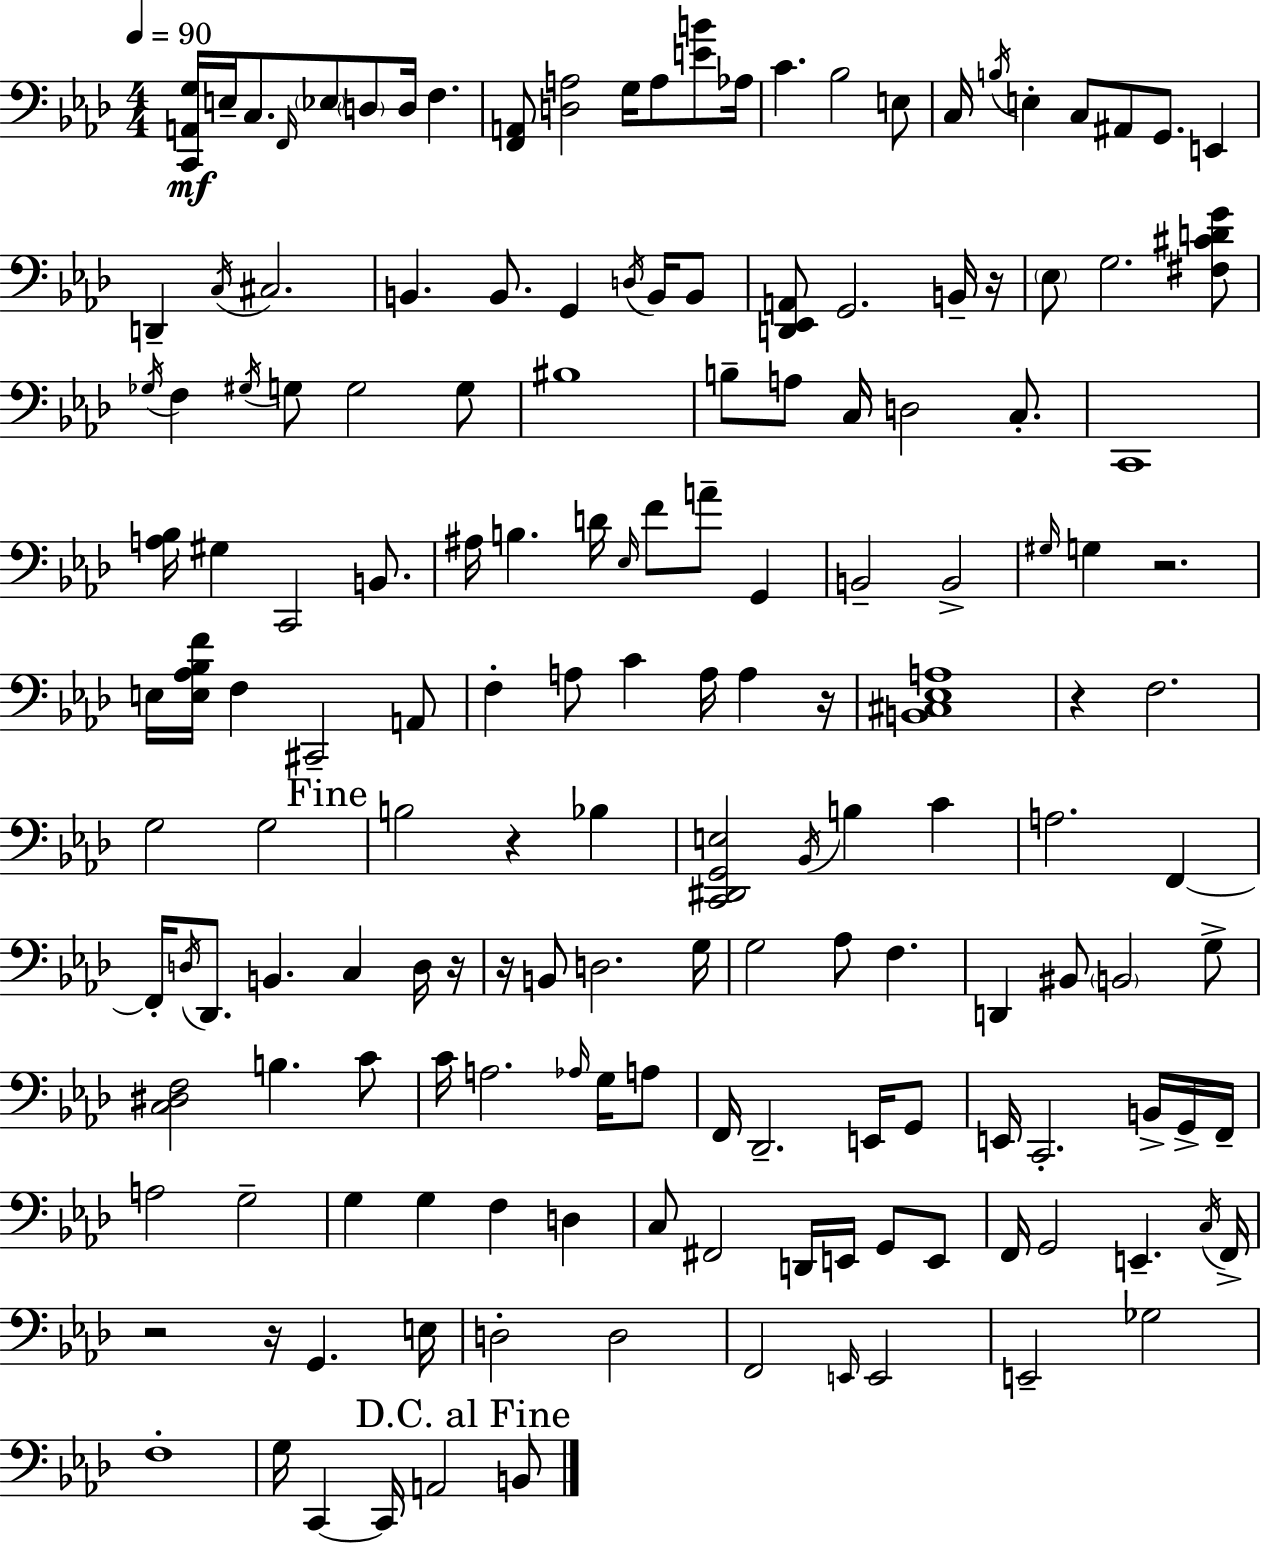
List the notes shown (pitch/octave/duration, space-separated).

[C2,A2,G3]/s E3/s C3/e. {F2/s} Eb3/e D3/e D3/s F3/q. [F2,A2]/e [D3,A3]/h G3/s A3/e [E4,B4]/e Ab3/s C4/q. Bb3/h E3/e C3/s {B3/s} E3/q C3/e A#2/e G2/e. E2/q D2/q {C3/s} C#3/h. B2/q. B2/e. G2/q {D3/s} B2/s B2/e [D2,Eb2,A2]/e G2/h. B2/s R/s Eb3/e G3/h. [F#3,C#4,D4,G4]/e {Gb3/s} F3/q {G#3/s} G3/e G3/h G3/e B#3/w B3/e A3/e C3/s D3/h C3/e. C2/w [A3,Bb3]/s G#3/q C2/h B2/e. A#3/s B3/q. D4/s {Eb3/s} F4/e A4/e G2/q B2/h B2/h {G#3/s} G3/q R/h. E3/s [E3,Ab3,Bb3,F4]/s F3/q C#2/h A2/e F3/q A3/e C4/q A3/s A3/q R/s [B2,C#3,Eb3,A3]/w R/q F3/h. G3/h G3/h B3/h R/q Bb3/q [C2,D#2,G2,E3]/h {Bb2/s} B3/q C4/q A3/h. F2/q F2/s {D3/s} Db2/e. B2/q. C3/q D3/s R/s R/s B2/e D3/h. G3/s G3/h Ab3/e F3/q. D2/q B#2/e B2/h G3/e [C3,D#3,F3]/h B3/q. C4/e C4/s A3/h. {Ab3/s} G3/s A3/e F2/s Db2/h. E2/s G2/e E2/s C2/h. B2/s G2/s F2/s A3/h G3/h G3/q G3/q F3/q D3/q C3/e F#2/h D2/s E2/s G2/e E2/e F2/s G2/h E2/q. {C3/s} F2/s R/h R/s G2/q. E3/s D3/h D3/h F2/h {E2/s} E2/h E2/h Gb3/h F3/w G3/s C2/q C2/s A2/h B2/e